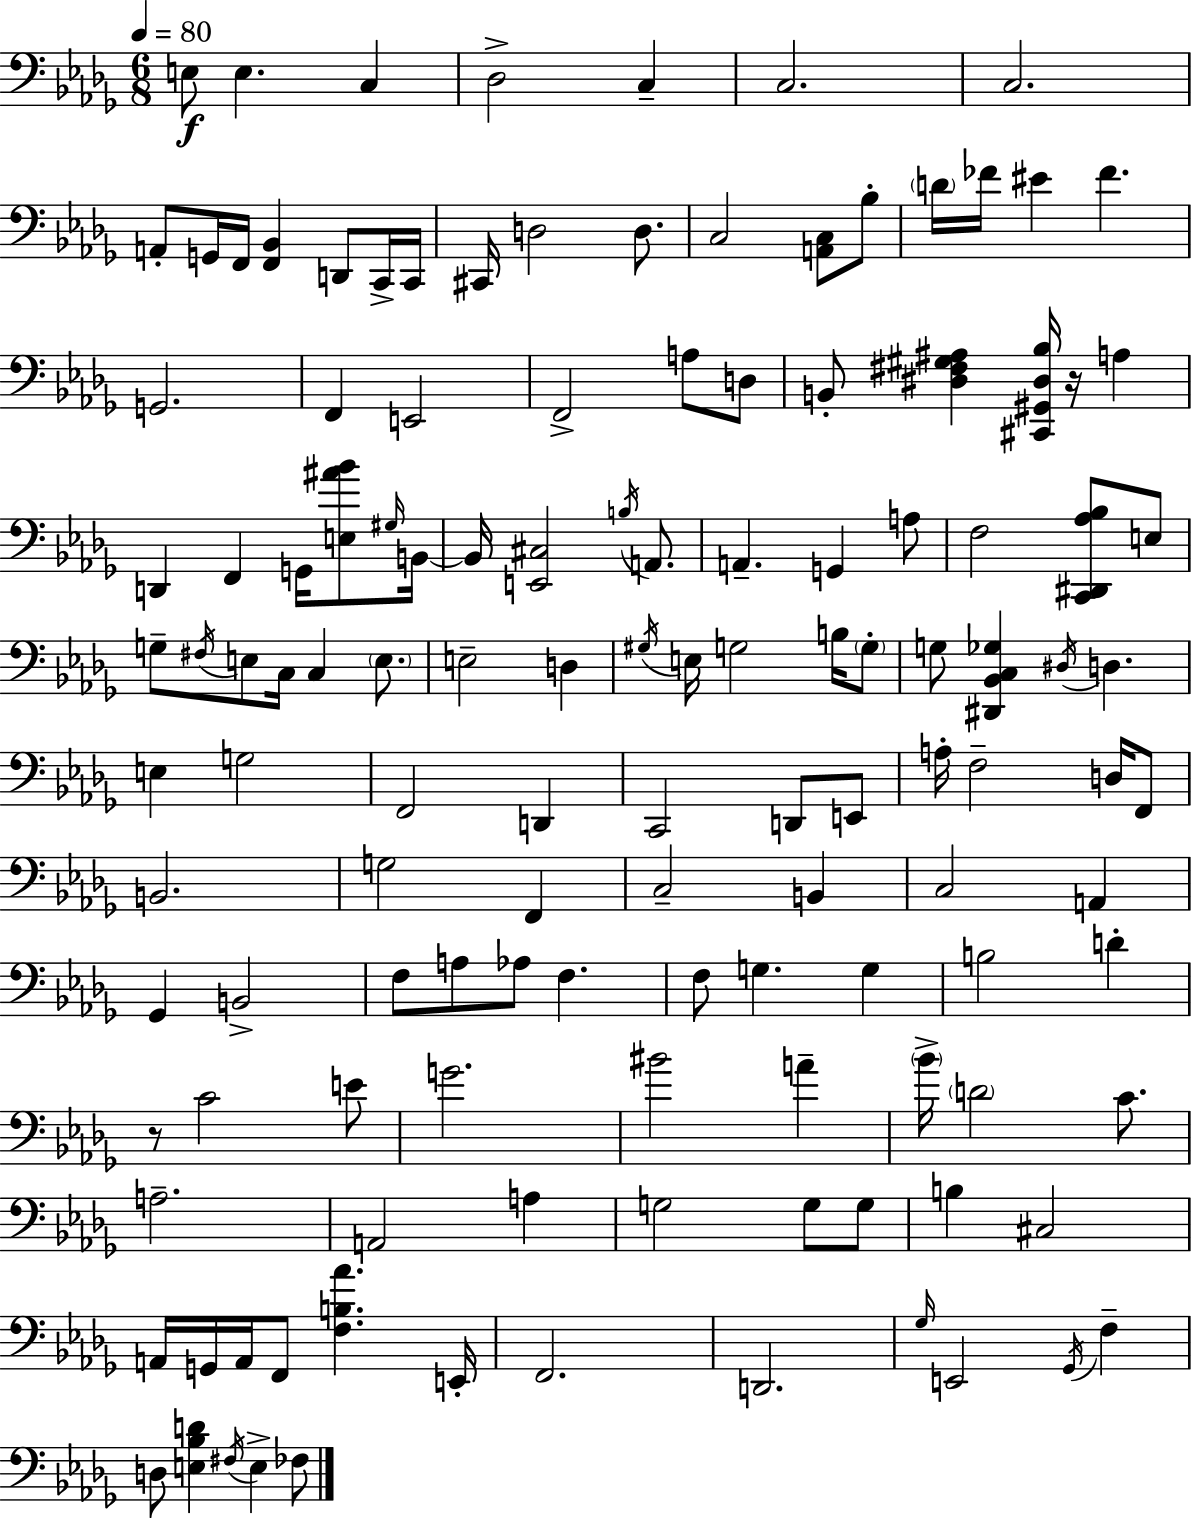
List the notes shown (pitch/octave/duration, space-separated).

E3/e E3/q. C3/q Db3/h C3/q C3/h. C3/h. A2/e G2/s F2/s [F2,Bb2]/q D2/e C2/s C2/s C#2/s D3/h D3/e. C3/h [A2,C3]/e Bb3/e D4/s Fb4/s E#4/q Fb4/q. G2/h. F2/q E2/h F2/h A3/e D3/e B2/e [D#3,F#3,G#3,A#3]/q [C#2,G#2,D#3,Bb3]/s R/s A3/q D2/q F2/q G2/s [E3,A#4,Bb4]/e {G#3/s} B2/s B2/s [E2,C#3]/h {B3/s} A2/e. A2/q. G2/q A3/e F3/h [C2,D#2,Ab3,Bb3]/e E3/e G3/e {F#3/s} E3/e C3/s C3/q E3/e. E3/h D3/q {G#3/s} E3/s G3/h B3/s G3/e G3/e [D#2,Bb2,C3,Gb3]/q {D#3/s} D3/q. E3/q G3/h F2/h D2/q C2/h D2/e E2/e A3/s F3/h D3/s F2/e B2/h. G3/h F2/q C3/h B2/q C3/h A2/q Gb2/q B2/h F3/e A3/e Ab3/e F3/q. F3/e G3/q. G3/q B3/h D4/q R/e C4/h E4/e G4/h. B#4/h A4/q Bb4/s D4/h C4/e. A3/h. A2/h A3/q G3/h G3/e G3/e B3/q C#3/h A2/s G2/s A2/s F2/e [F3,B3,Ab4]/q. E2/s F2/h. D2/h. {Gb3/s} E2/h {Gb2/s} F3/q D3/e [E3,Bb3,D4]/q {F#3/s} E3/q Fb3/e